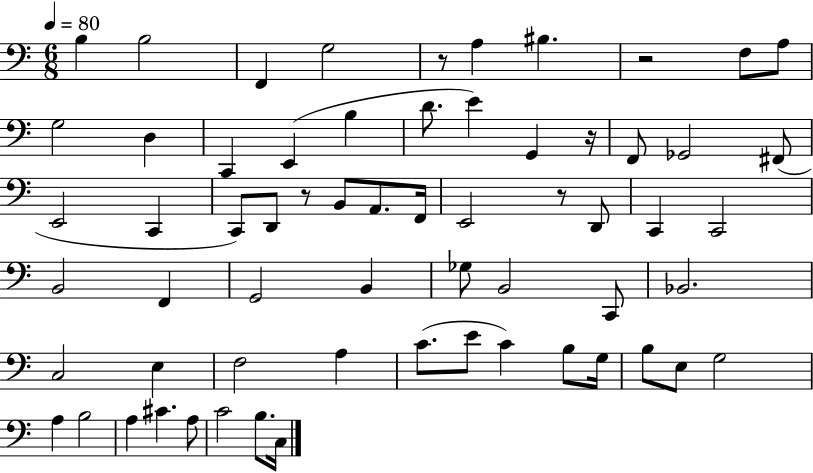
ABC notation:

X:1
T:
M:6/8
L:1/8
Q:1/4=80
K:C clef=bass
B,2 B,4 | F,,2 G,4 | z A,2 ^B,3 | z4 F, A, |
G,4 D,2 | C,,2 (E,,2 B,2 | D3/2 E2) G,,2 z/2 | F,, _G,,4 (^F,, |
E,,4 C,,2 | C,,) D,, z B,, A,,3/2 F,,/2 | E,,4 z D,, | C,,2 C,,4 |
B,,4 F,,2 | G,,4 B,,2 | _G, B,,4 C,, | _B,,6 |
C,4 E,2 | F,4 A,2 | (C3/2 E C2) B, G,/2 | B, E, G,4 |
A,2 B,4 | A,2 ^C3 A, | C4 B,3/2 C,/2 |]